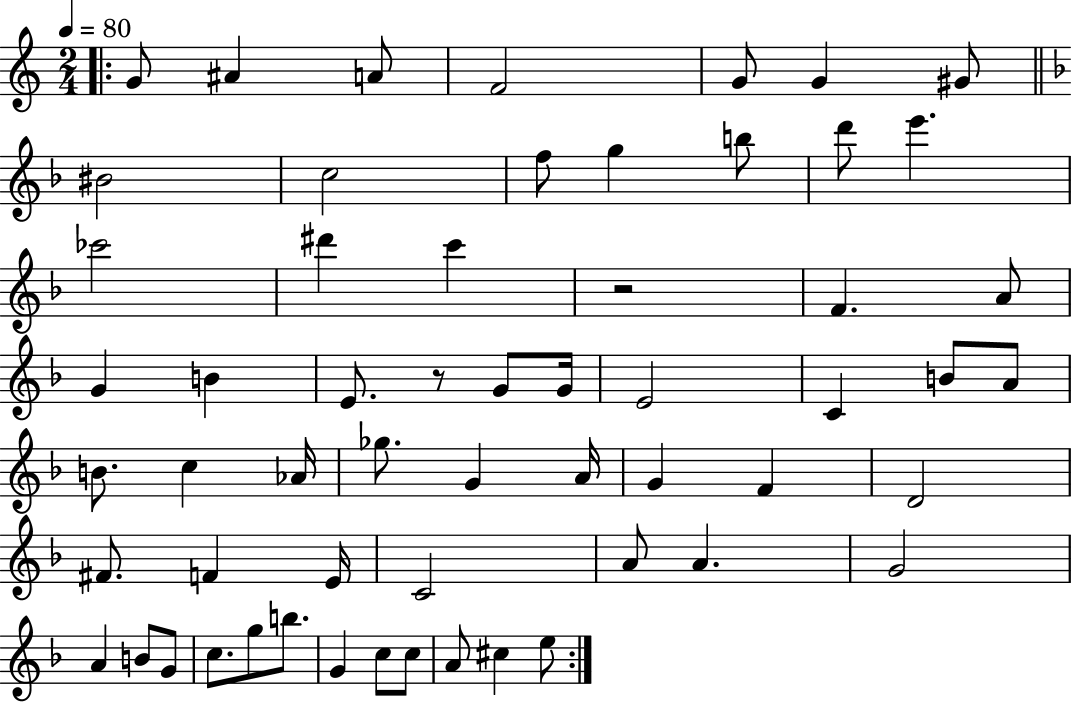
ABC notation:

X:1
T:
M:2/4
L:1/8
Q:1/4=80
K:C
|: G ^A2 =A | F4 | G G2 ^G ||
K:Dm
^B4 | c4 | f g2 =b | d' e'3 |
_c'4 | ^d'2 c'2 | z4 | F3 A |
G2 =B2 | E3/2 z G G/2 | E4 | C2 =B A |
=B3/2 c2 _A/2 | _g3/2 =G2 A/2 | G2 F2 | D4 |
^F3/2 =F2 E/2 | C4 | A A3 | G4 |
A2 =B G | c3/2 g =b3/2 | G2 c c | A ^c2 e :|